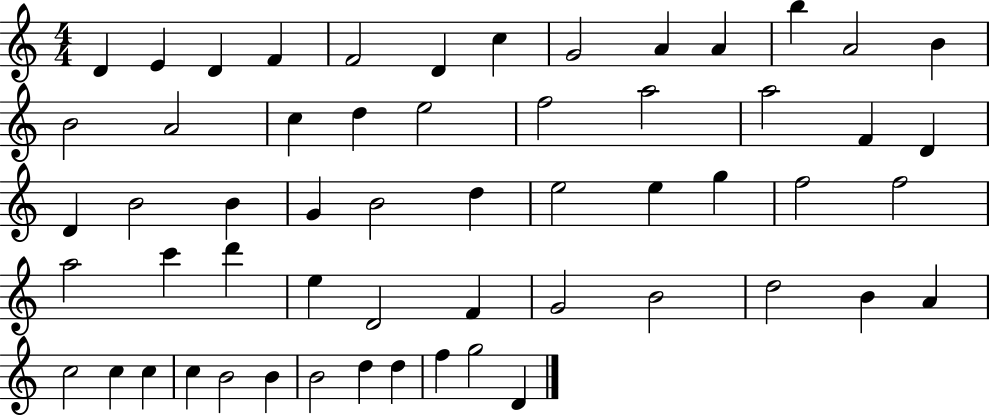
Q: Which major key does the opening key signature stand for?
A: C major